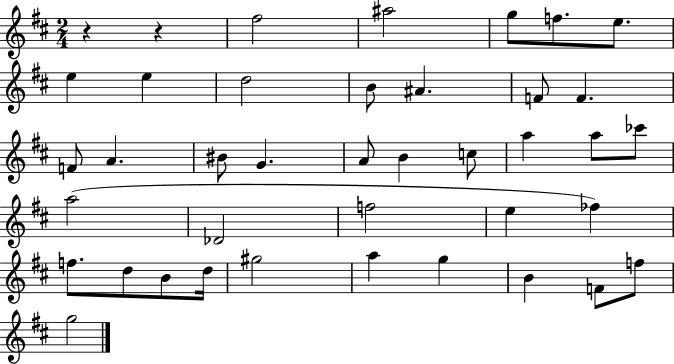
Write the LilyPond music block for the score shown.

{
  \clef treble
  \numericTimeSignature
  \time 2/4
  \key d \major
  r4 r4 | fis''2 | ais''2 | g''8 f''8. e''8. | \break e''4 e''4 | d''2 | b'8 ais'4. | f'8 f'4. | \break f'8 a'4. | bis'8 g'4. | a'8 b'4 c''8 | a''4 a''8 ces'''8 | \break a''2( | des'2 | f''2 | e''4 fes''4) | \break f''8. d''8 b'8 d''16 | gis''2 | a''4 g''4 | b'4 f'8 f''8 | \break g''2 | \bar "|."
}